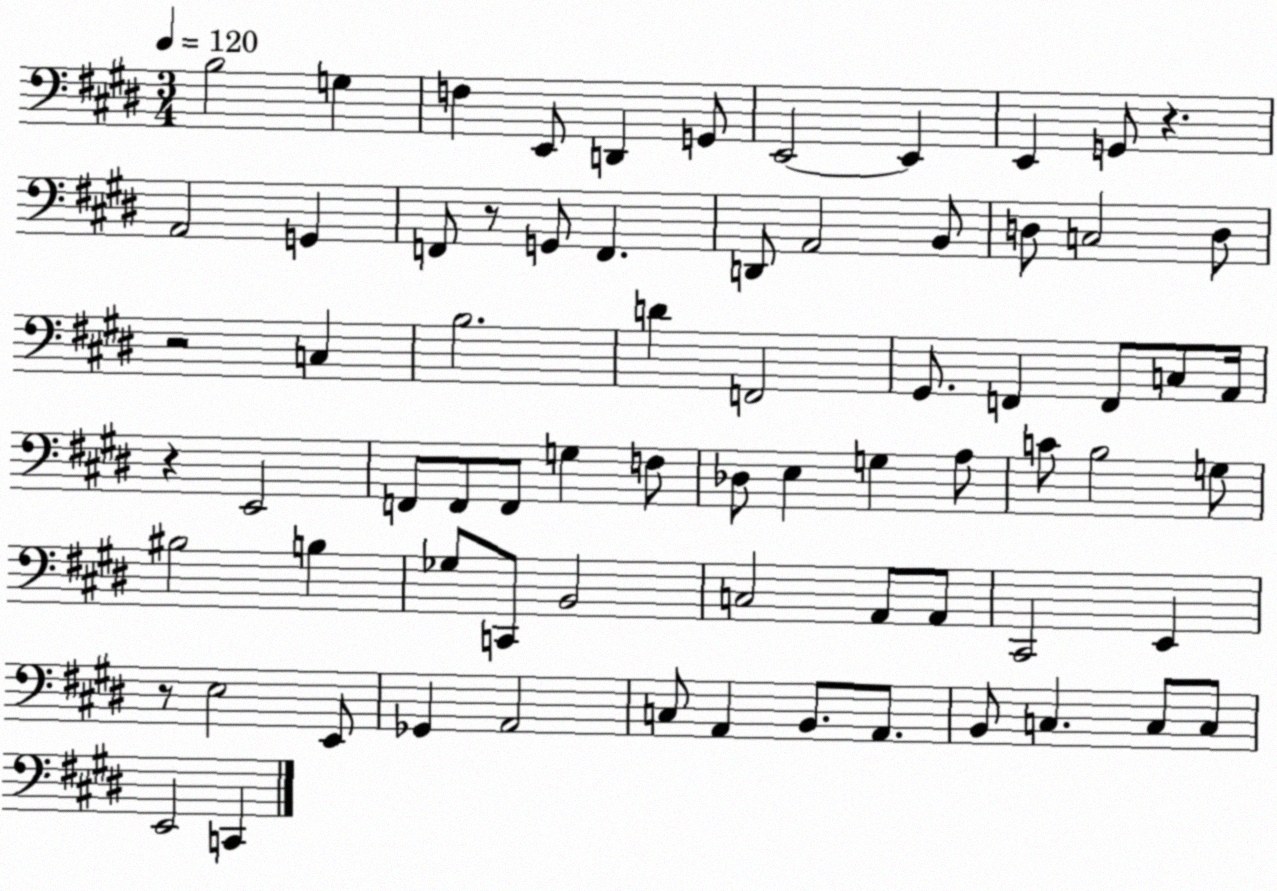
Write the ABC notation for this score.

X:1
T:
M:3/4
L:1/8
Q:1/4=120
K:E clef=bass
B,4 =G,2 | =F,2 E,, =D,,2 =G,, | E,,4- E,,2 | E,,2 =G,, z3 |
A,,4 =G,,2 | =F,, z =G,, =F,,3 | =D,, A,,4 B,, | =D, =C,4 =D, |
z4 =C,2 | B,6 | =D2 =F,,4 | G,,3/2 =F,,2 =F,, =C, A,,/2 |
z2 E,,4 | =F,, =F,, =F,, =G,2 =F, | _D, E,2 =G,2 A, | =C B,4 =G, |
^B,4 =B,2 | _G, =C,, B,,4 | =C,4 A,, A,, | C,,4 E,,2 |
z E,4 E,, | _G,,2 A,,4 | =C, A,,2 B,,3/2 A,,3/2 | B,, =C,3 =C, =C, |
E,,4 =C,,2 |]